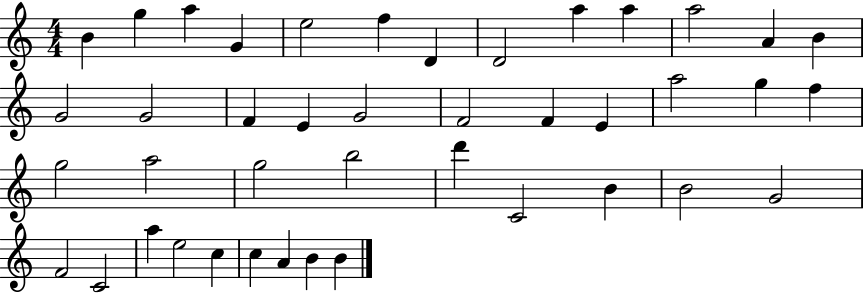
X:1
T:
M:4/4
L:1/8
K:C
B2 g2 a2 G2 | e4 f2 D2 | D4 a2 a2 | a4 A2 B2 |
G4 G4 | F2 E2 G4 | F4 F2 E2 | a4 g2 f2 |
g4 a4 | g4 b4 | d'2 C4 B2 | B4 G4 |
F4 C4 | a2 e4 c2 | c2 A2 B2 B2 |]